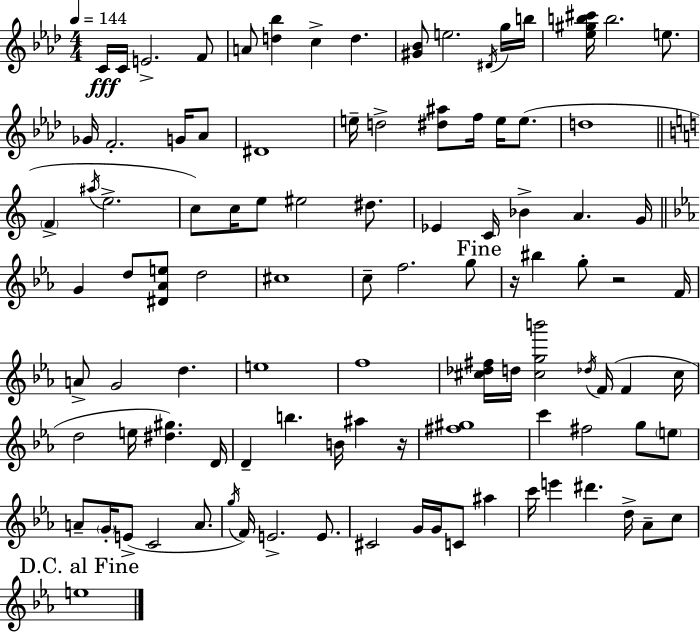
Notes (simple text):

C4/s C4/s E4/h. F4/e A4/e [D5,Bb5]/q C5/q D5/q. [G#4,Bb4]/e E5/h. {D#4/s} G5/s B5/s [Eb5,G#5,B5,C#6]/s B5/h. E5/e. Gb4/s F4/h. G4/s Ab4/e D#4/w E5/s D5/h [D#5,A#5]/e F5/s E5/s E5/e. D5/w F4/q {A#5/s} E5/h. C5/e C5/s E5/e E#5/h D#5/e. Eb4/q C4/s Bb4/q A4/q. G4/s G4/q D5/e [D#4,Ab4,E5]/e D5/h C#5/w C5/e F5/h. G5/e R/s B#5/q G5/e R/h F4/s A4/e G4/h D5/q. E5/w F5/w [C#5,Db5,F#5]/s D5/s [C#5,G5,B6]/h {Db5/s} F4/s F4/q C#5/s D5/h E5/s [D#5,G#5]/q. D4/s D4/q B5/q. B4/s A#5/q R/s [F#5,G#5]/w C6/q F#5/h G5/e E5/e A4/e G4/s E4/e C4/h A4/e. {G5/s} F4/s E4/h. E4/e. C#4/h G4/s G4/s C4/e A#5/q C6/s E6/q D#6/q. D5/s Ab4/e C5/e E5/w